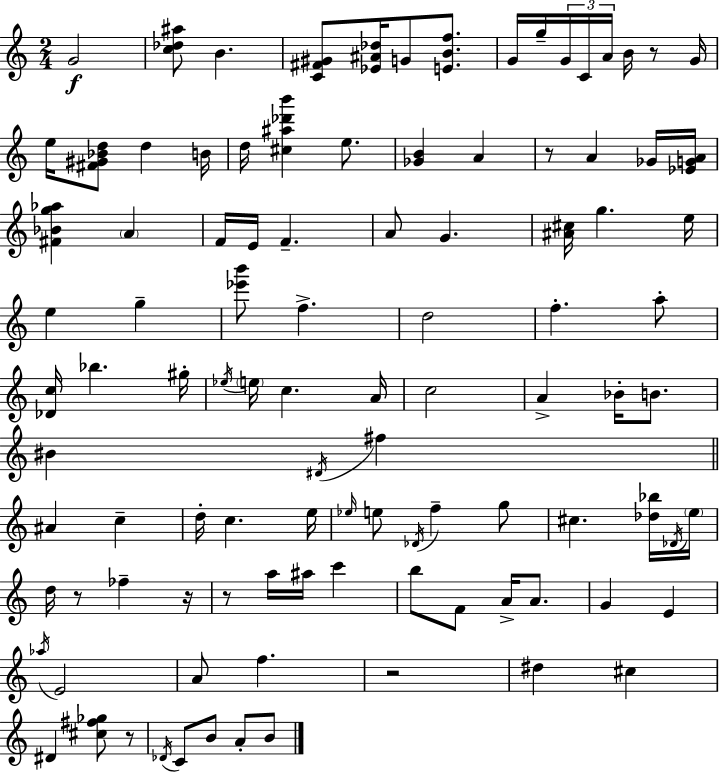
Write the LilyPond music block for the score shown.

{
  \clef treble
  \numericTimeSignature
  \time 2/4
  \key c \major
  g'2\f | <c'' des'' ais''>8 b'4. | <c' fis' gis'>8 <ees' ais' des''>16 g'8 <e' b' f''>8. | g'16 g''16-- \tuplet 3/2 { g'16 c'16 a'16 } b'16 r8 g'16 | \break e''16 <fis' gis' bes' d''>8 d''4 b'16 | d''16 <cis'' ais'' des''' b'''>4 e''8. | <ges' b'>4 a'4 | r8 a'4 ges'16 <ees' g' a'>16 | \break <fis' bes' g'' aes''>4 \parenthesize a'4 | f'16 e'16 f'4.-- | a'8 g'4. | <ais' cis''>16 g''4. e''16 | \break e''4 g''4-- | <ees''' b'''>8 f''4.-> | d''2 | f''4.-. a''8-. | \break <des' c''>16 bes''4. gis''16-. | \acciaccatura { ees''16 } \parenthesize e''16 c''4. a'16 | c''2 | a'4-> bes'16-. b'8. | \break bis'4 \acciaccatura { dis'16 } fis''4 | \bar "||" \break \key c \major ais'4 c''4-- | d''16-. c''4. e''16 | \grace { ees''16 } e''8 \acciaccatura { des'16 } f''4-- g''8 | cis''4. <des'' bes''>16 \acciaccatura { des'16 } \parenthesize e''16 | \break d''16 r8 fes''4-- r16 | r8 a''16 ais''16 c'''4 | b''8 f'8 a'16-> a'8. | g'4 e'4 | \break \acciaccatura { aes''16 } e'2 | a'8 f''4. | r2 | dis''4 cis''4 | \break dis'4 <cis'' fis'' ges''>8 r8 | \acciaccatura { des'16 } c'8 b'8 a'8-. b'8 | \bar "|."
}